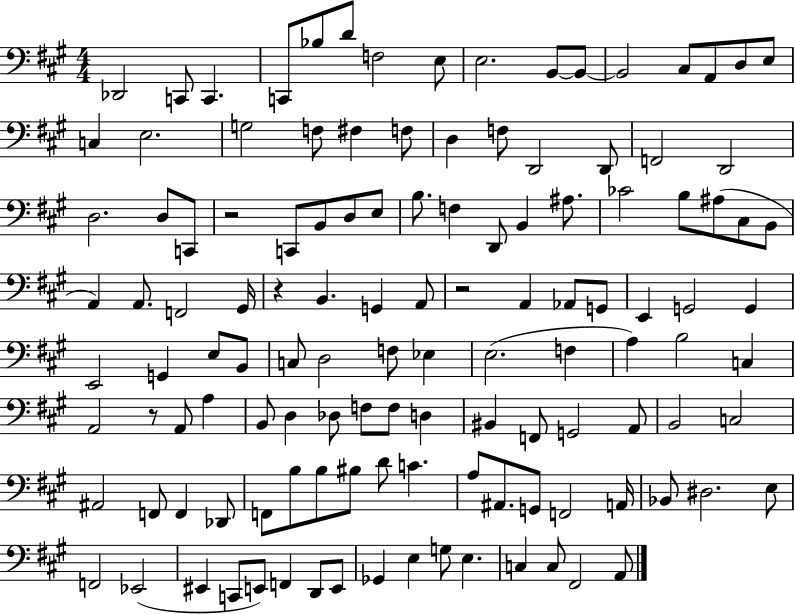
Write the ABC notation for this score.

X:1
T:
M:4/4
L:1/8
K:A clef=bass
_D,,4 =C,, =C,,3 | =C,, _B, D =F,4 E, | E,6 B,,- B,,- | B,,4 C, A,, D, E, |
=C,2 E,6 | =G,4 =F, ^F,2 =F, | D,2 =F, D,,4 D,, | =F,,4 D,,4 |
D,6 D, =C,, | z4 =C,, B,, D, E, | B,3/2 =F,2 D,, B,,2 ^A,3/2 | _C4 B, (^A, ^C, B,, |
A,,2) A,,3/2 =F,,4 G,,/2 | z2 B,,3 =G,,2 A,, | z4 A,,2 _A,, =G,, | E,,2 =G,,4 =G,,2 |
E,,4 =G,,2 E, B,, | =C, D,4 =F, _E,2 | (E,6 =F,2 | A,2) B,4 =C,2 |
A,,4 z A,, A,2 | B,, D,2 _D, =F, =F, =D,2 | ^B,,2 =F,, =G,,4 A,, | B,,4 =C,4 |
^A,,4 =F,, =F,,2 _D,, | =F,, B, B, ^B, D =C3 | A, ^A,,3/2 =G,, =F,,4 =A,,/2 | _B,, ^D,6 E, |
=F,,4 (_E,,4 | ^E,,2 =C,, =E,,) =F,,2 D,, =E,, | _G,,2 E,2 =G, E,3 | =C,2 =C, F,,4 A,, |]